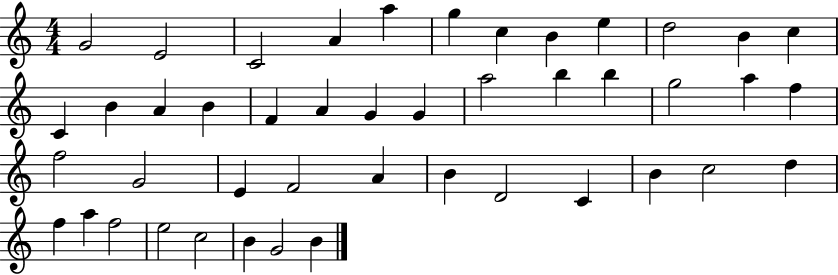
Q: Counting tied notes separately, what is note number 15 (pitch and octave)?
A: A4